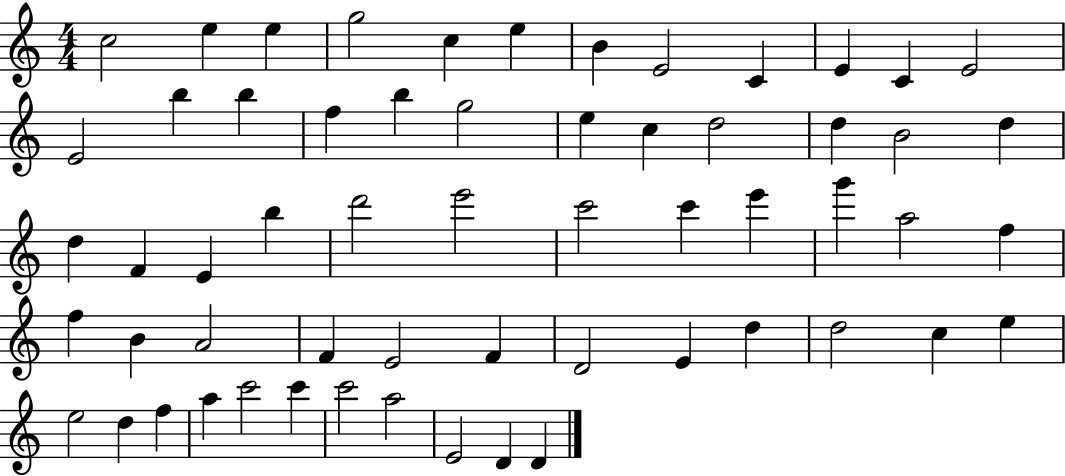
{
  \clef treble
  \numericTimeSignature
  \time 4/4
  \key c \major
  c''2 e''4 e''4 | g''2 c''4 e''4 | b'4 e'2 c'4 | e'4 c'4 e'2 | \break e'2 b''4 b''4 | f''4 b''4 g''2 | e''4 c''4 d''2 | d''4 b'2 d''4 | \break d''4 f'4 e'4 b''4 | d'''2 e'''2 | c'''2 c'''4 e'''4 | g'''4 a''2 f''4 | \break f''4 b'4 a'2 | f'4 e'2 f'4 | d'2 e'4 d''4 | d''2 c''4 e''4 | \break e''2 d''4 f''4 | a''4 c'''2 c'''4 | c'''2 a''2 | e'2 d'4 d'4 | \break \bar "|."
}